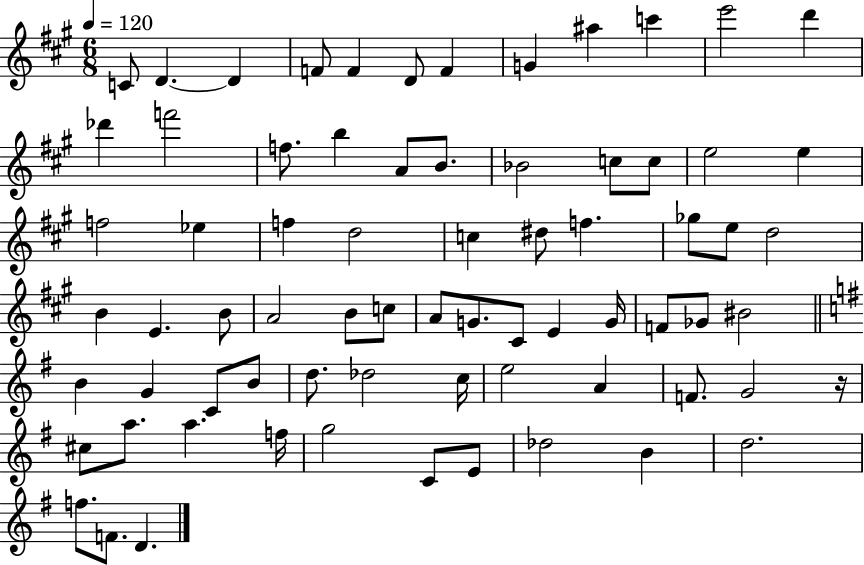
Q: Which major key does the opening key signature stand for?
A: A major